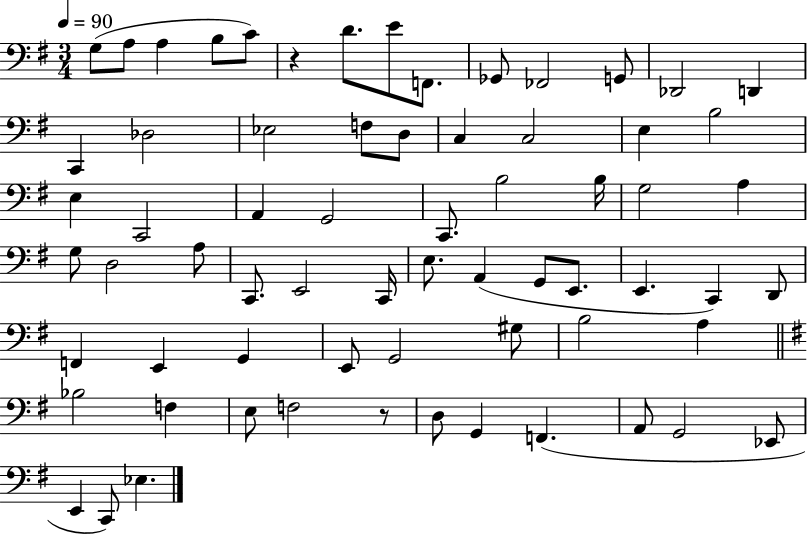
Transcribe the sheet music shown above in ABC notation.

X:1
T:
M:3/4
L:1/8
Q:1/4=90
K:G clef=bass
(G, A, A,2 B, C) | z2 D3/2 E =F,,3/2 | _G,, _F,,4 =G,, | _D,,4 =D,,2 |
C,,2 _D,4 | _E,4 =F, D, | C,2 C,4 | E,2 B,4 |
E,2 C,,4 | A,,2 G,,4 | C,,3/2 B,4 B,/2 | G,4 A,2 |
G, D,4 A, | C,,3/2 E,,4 C,,/2 | E,3/2 (A,,2 G,, E,,3/2 | E,,3 C,,2) D,, |
=F,,2 E,,2 G,,2 | E,, G,,4 ^G, | B,4 A,2 ||
K:G clef=bass
_B,4 =F,2 | E, =F,4 z | D, G,,2 (=F,,3 | A,, G,,4 _E,, |
E,,2 C,,) _E,3 |]